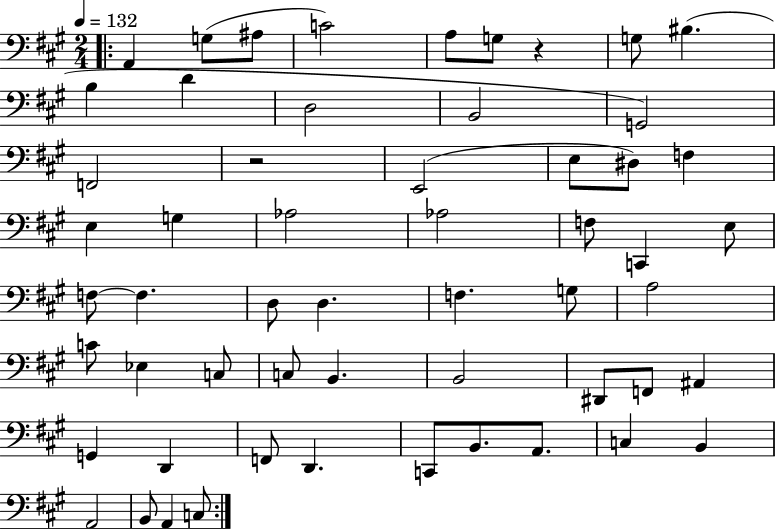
A2/q G3/e A#3/e C4/h A3/e G3/e R/q G3/e B#3/q. B3/q D4/q D3/h B2/h G2/h F2/h R/h E2/h E3/e D#3/e F3/q E3/q G3/q Ab3/h Ab3/h F3/e C2/q E3/e F3/e F3/q. D3/e D3/q. F3/q. G3/e A3/h C4/e Eb3/q C3/e C3/e B2/q. B2/h D#2/e F2/e A#2/q G2/q D2/q F2/e D2/q. C2/e B2/e. A2/e. C3/q B2/q A2/h B2/e A2/q C3/e